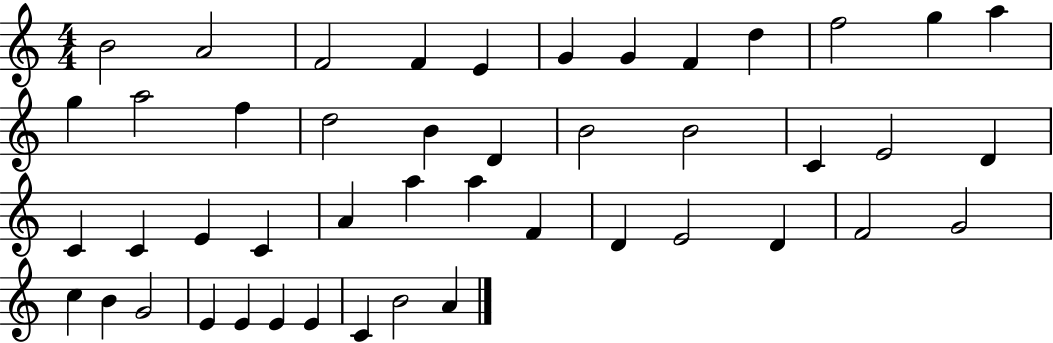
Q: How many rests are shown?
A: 0